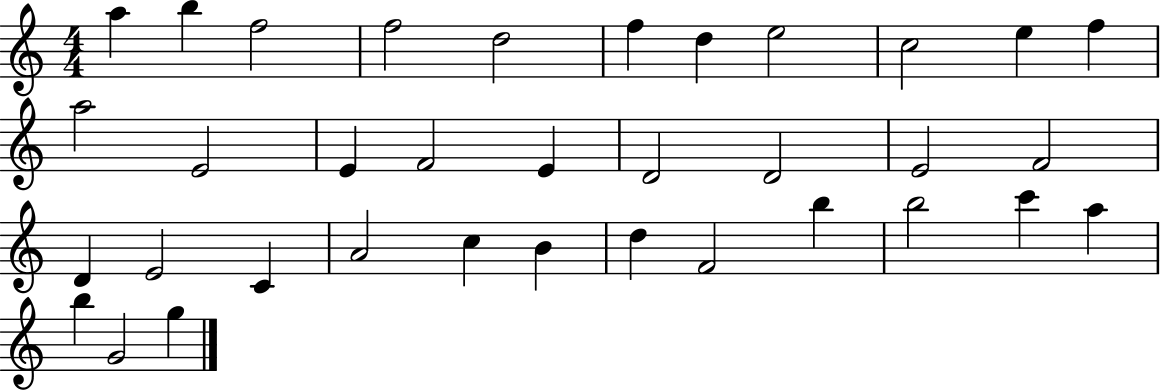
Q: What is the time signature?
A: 4/4